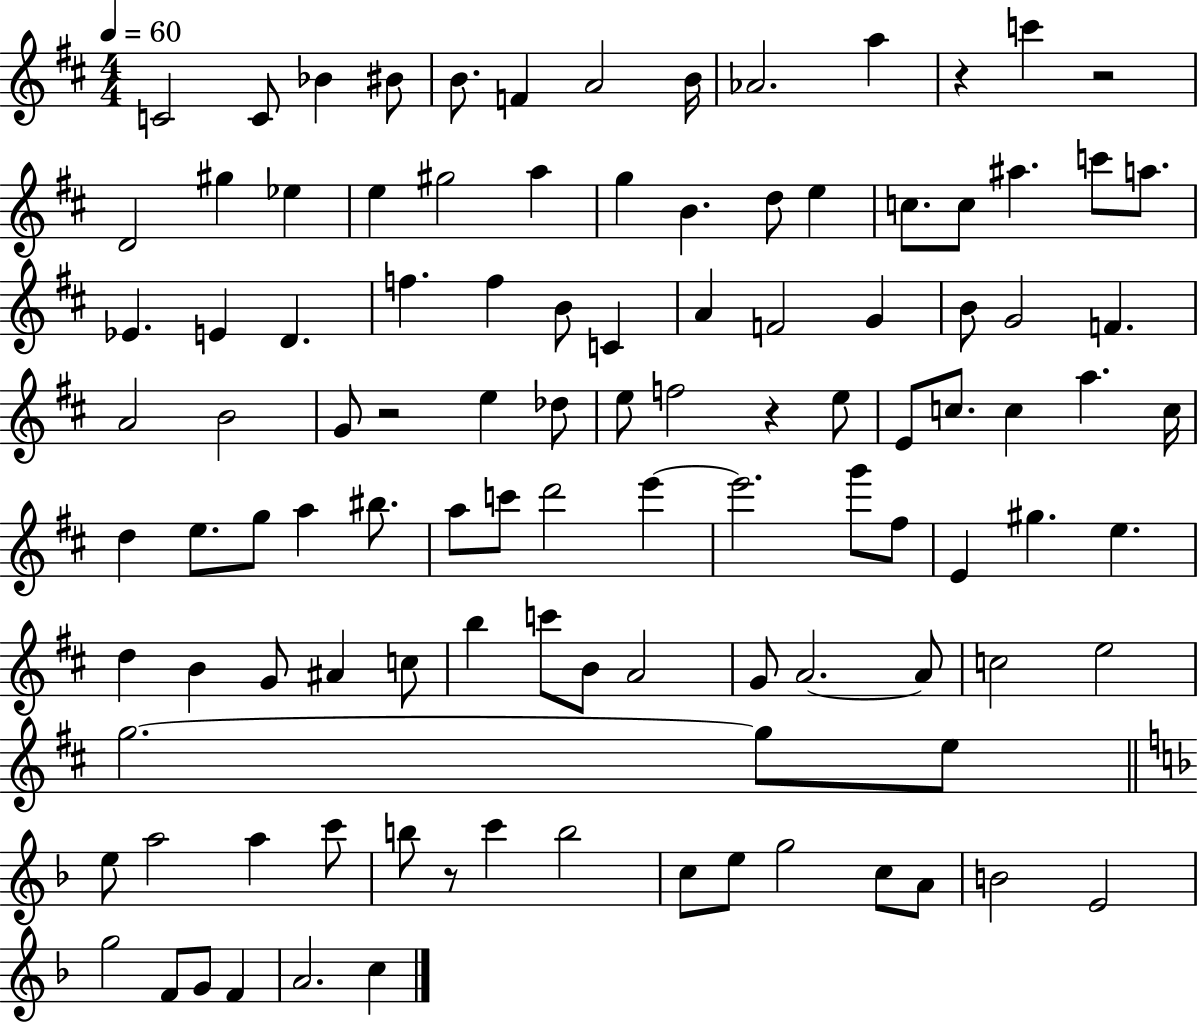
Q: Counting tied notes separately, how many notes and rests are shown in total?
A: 109